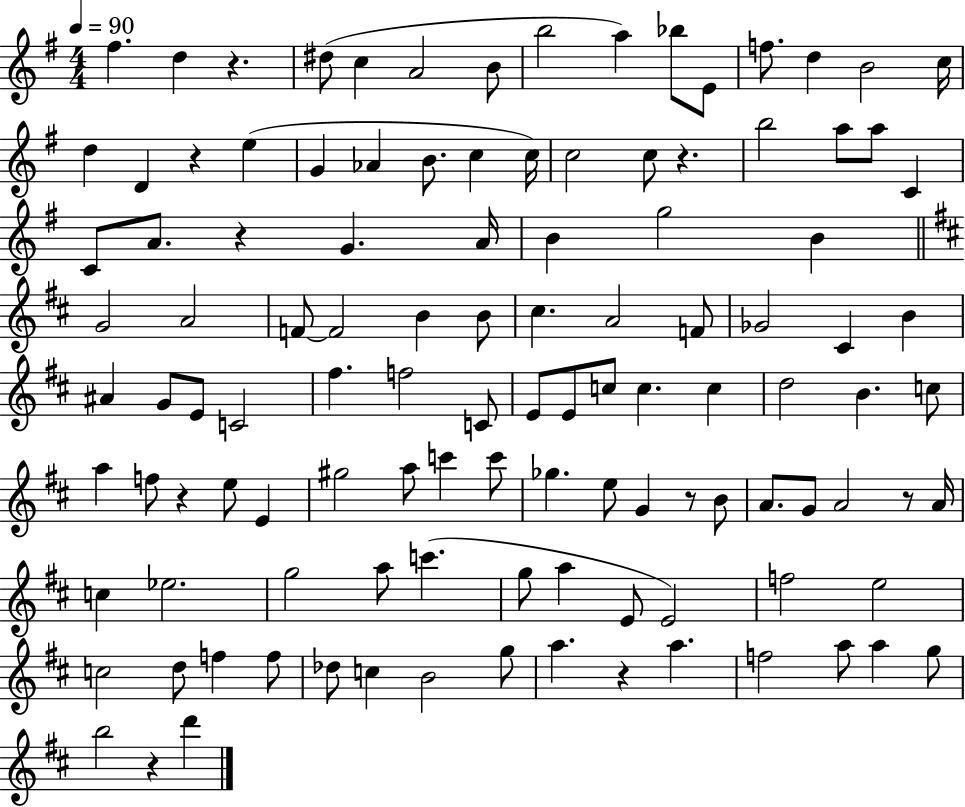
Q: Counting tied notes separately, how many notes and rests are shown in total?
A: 114